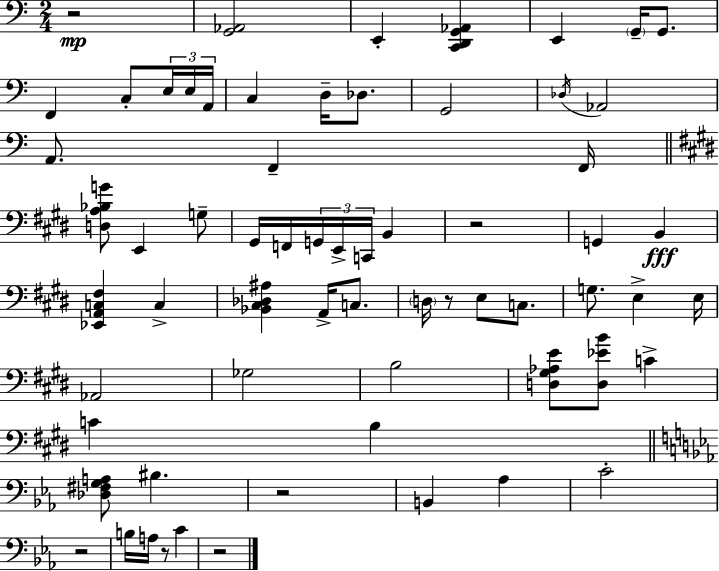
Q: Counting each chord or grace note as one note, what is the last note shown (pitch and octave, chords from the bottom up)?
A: C4